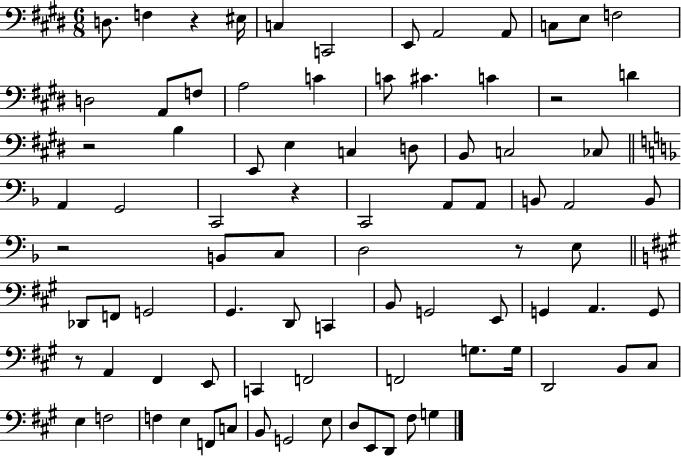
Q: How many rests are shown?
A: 7